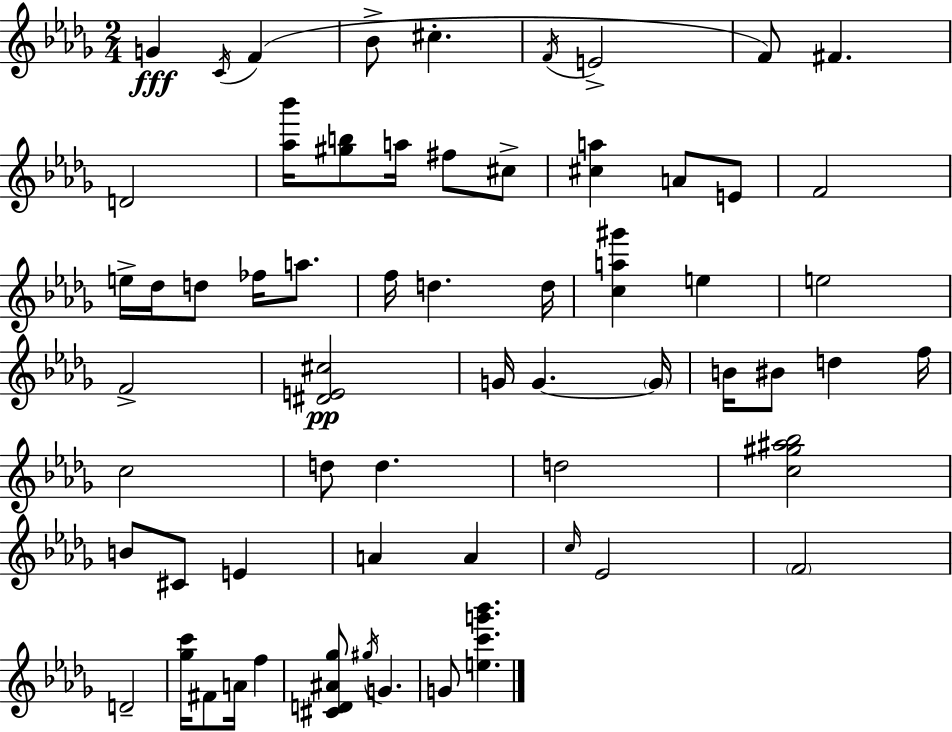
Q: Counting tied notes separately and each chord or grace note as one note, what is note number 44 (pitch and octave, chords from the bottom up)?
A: [C5,G#5,A#5,Bb5]